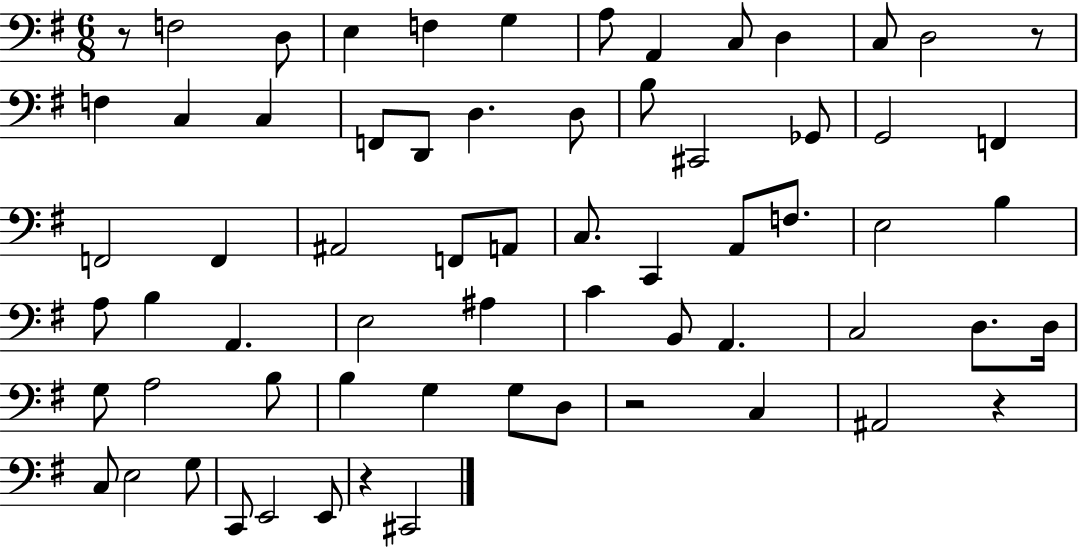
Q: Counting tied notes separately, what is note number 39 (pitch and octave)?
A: A#3